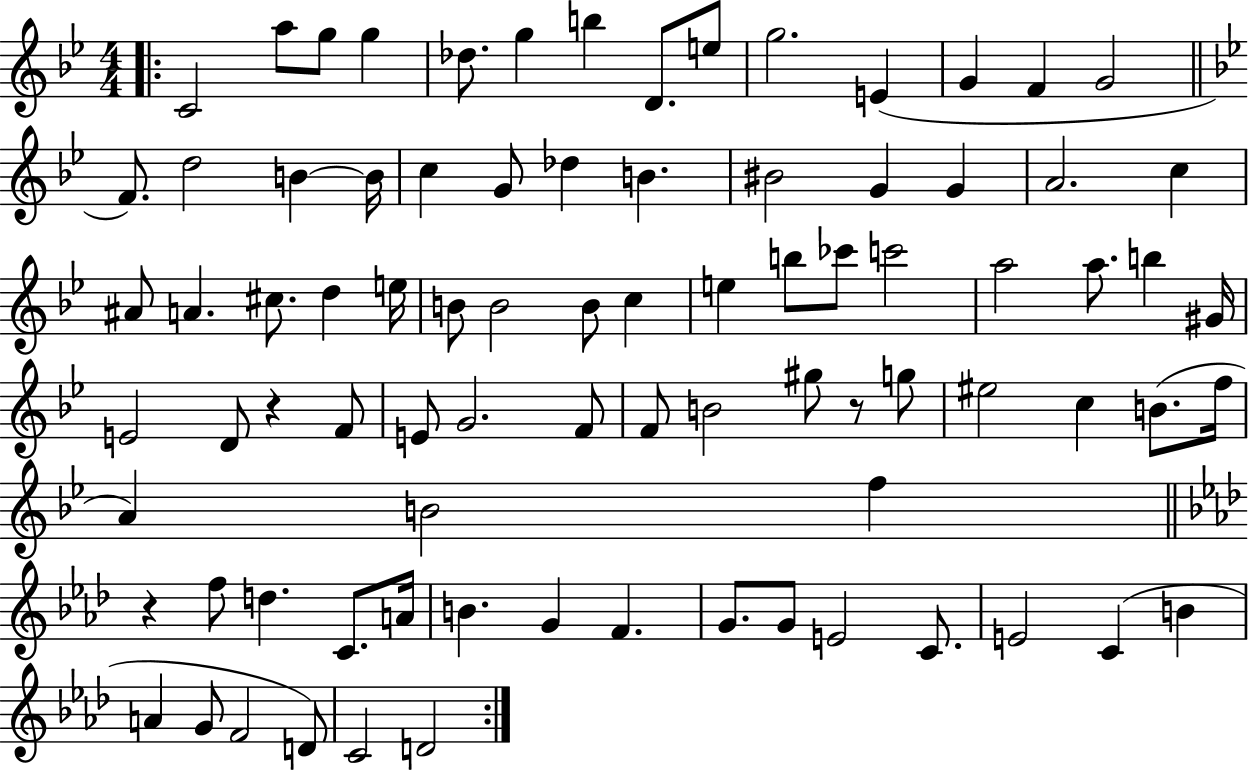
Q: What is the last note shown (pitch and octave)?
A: D4